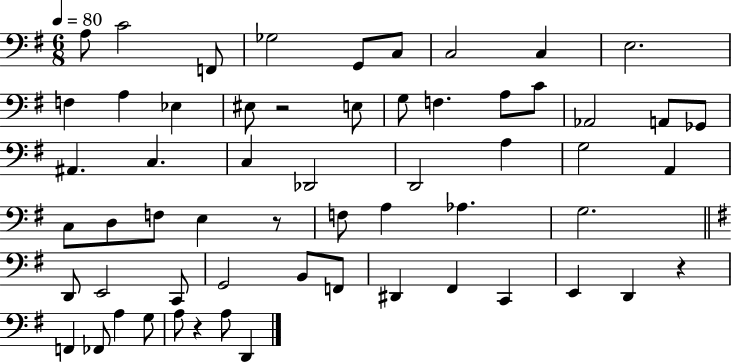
{
  \clef bass
  \numericTimeSignature
  \time 6/8
  \key g \major
  \tempo 4 = 80
  a8 c'2 f,8 | ges2 g,8 c8 | c2 c4 | e2. | \break f4 a4 ees4 | eis8 r2 e8 | g8 f4. a8 c'8 | aes,2 a,8 ges,8 | \break ais,4. c4. | c4 des,2 | d,2 a4 | g2 a,4 | \break c8 d8 f8 e4 r8 | f8 a4 aes4. | g2. | \bar "||" \break \key g \major d,8 e,2 c,8 | g,2 b,8 f,8 | dis,4 fis,4 c,4 | e,4 d,4 r4 | \break f,4 fes,8 a4 g8 | a8 r4 a8 d,4 | \bar "|."
}